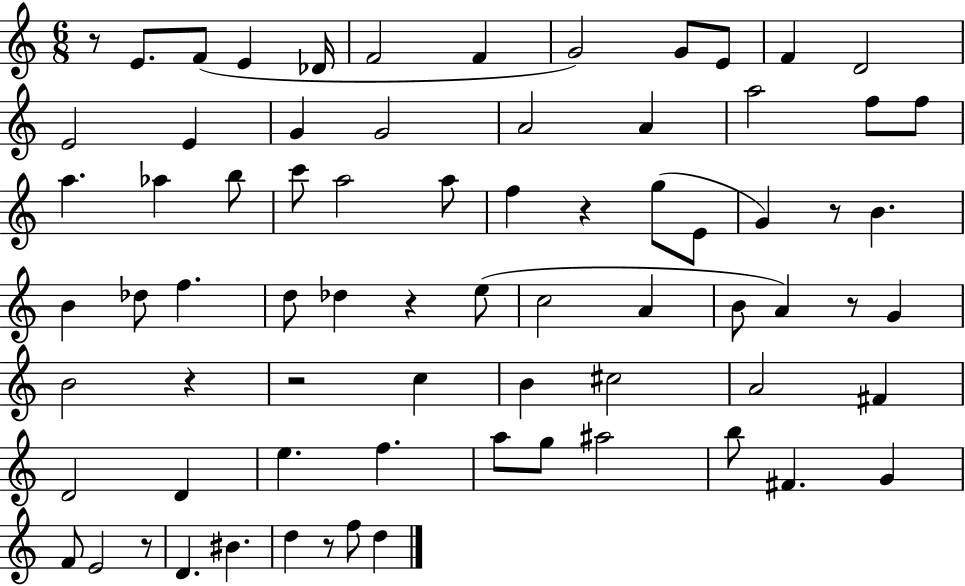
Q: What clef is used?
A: treble